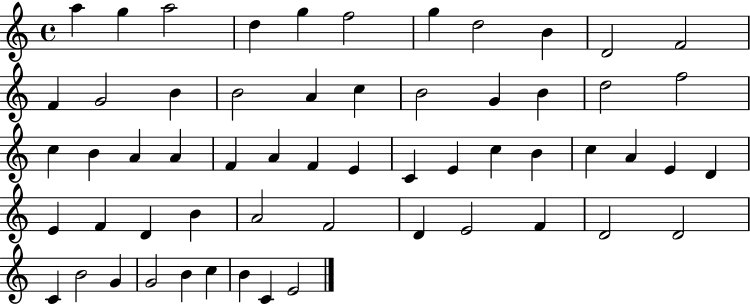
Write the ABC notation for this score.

X:1
T:
M:C
L:1/8
K:C
a2 g2 a4 | d2 g2 f4 | g2 d4 B2 | D4 F4 |
F2 G4 B2 | B4 A2 c2 | B4 G2 B2 | d4 f4 |
c2 B2 A2 A2 | F2 A2 F2 E2 | C2 E2 c2 B2 | c2 A2 E2 D2 |
E2 F2 D2 B2 | A4 F4 | D2 E4 F2 | D4 D4 |
C2 B4 G2 | G4 B2 c2 | B2 C2 E4 |]